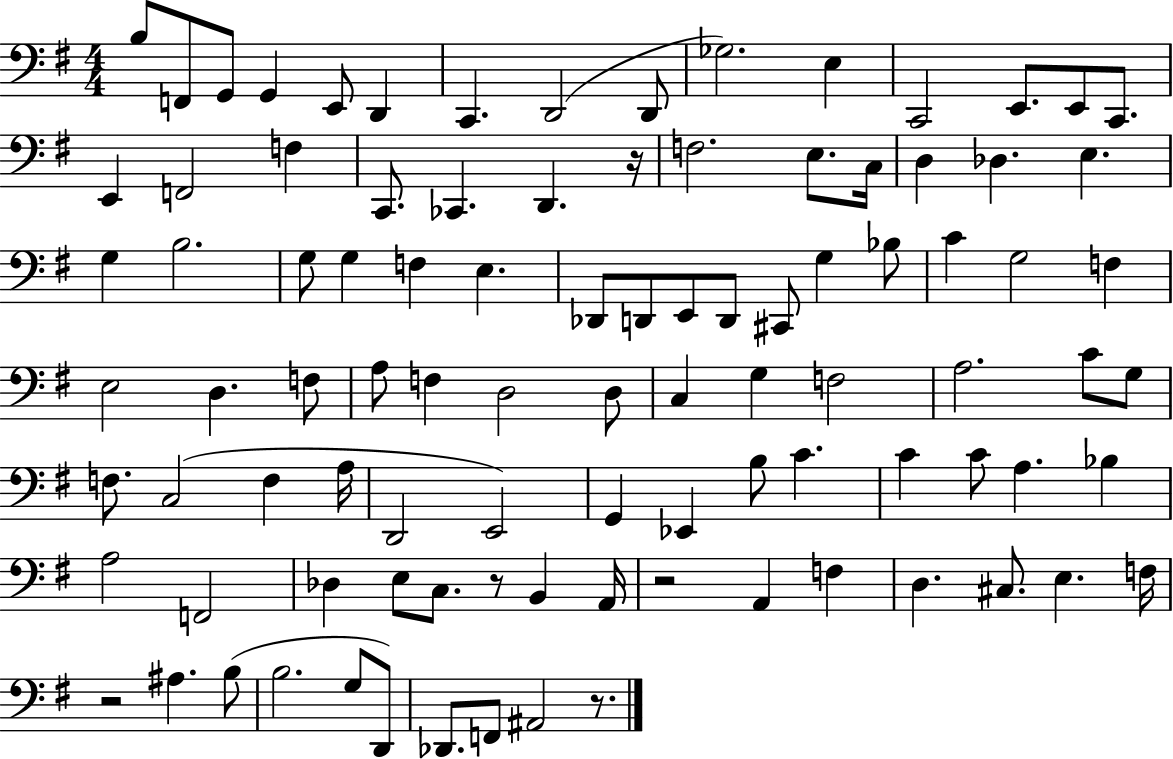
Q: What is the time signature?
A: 4/4